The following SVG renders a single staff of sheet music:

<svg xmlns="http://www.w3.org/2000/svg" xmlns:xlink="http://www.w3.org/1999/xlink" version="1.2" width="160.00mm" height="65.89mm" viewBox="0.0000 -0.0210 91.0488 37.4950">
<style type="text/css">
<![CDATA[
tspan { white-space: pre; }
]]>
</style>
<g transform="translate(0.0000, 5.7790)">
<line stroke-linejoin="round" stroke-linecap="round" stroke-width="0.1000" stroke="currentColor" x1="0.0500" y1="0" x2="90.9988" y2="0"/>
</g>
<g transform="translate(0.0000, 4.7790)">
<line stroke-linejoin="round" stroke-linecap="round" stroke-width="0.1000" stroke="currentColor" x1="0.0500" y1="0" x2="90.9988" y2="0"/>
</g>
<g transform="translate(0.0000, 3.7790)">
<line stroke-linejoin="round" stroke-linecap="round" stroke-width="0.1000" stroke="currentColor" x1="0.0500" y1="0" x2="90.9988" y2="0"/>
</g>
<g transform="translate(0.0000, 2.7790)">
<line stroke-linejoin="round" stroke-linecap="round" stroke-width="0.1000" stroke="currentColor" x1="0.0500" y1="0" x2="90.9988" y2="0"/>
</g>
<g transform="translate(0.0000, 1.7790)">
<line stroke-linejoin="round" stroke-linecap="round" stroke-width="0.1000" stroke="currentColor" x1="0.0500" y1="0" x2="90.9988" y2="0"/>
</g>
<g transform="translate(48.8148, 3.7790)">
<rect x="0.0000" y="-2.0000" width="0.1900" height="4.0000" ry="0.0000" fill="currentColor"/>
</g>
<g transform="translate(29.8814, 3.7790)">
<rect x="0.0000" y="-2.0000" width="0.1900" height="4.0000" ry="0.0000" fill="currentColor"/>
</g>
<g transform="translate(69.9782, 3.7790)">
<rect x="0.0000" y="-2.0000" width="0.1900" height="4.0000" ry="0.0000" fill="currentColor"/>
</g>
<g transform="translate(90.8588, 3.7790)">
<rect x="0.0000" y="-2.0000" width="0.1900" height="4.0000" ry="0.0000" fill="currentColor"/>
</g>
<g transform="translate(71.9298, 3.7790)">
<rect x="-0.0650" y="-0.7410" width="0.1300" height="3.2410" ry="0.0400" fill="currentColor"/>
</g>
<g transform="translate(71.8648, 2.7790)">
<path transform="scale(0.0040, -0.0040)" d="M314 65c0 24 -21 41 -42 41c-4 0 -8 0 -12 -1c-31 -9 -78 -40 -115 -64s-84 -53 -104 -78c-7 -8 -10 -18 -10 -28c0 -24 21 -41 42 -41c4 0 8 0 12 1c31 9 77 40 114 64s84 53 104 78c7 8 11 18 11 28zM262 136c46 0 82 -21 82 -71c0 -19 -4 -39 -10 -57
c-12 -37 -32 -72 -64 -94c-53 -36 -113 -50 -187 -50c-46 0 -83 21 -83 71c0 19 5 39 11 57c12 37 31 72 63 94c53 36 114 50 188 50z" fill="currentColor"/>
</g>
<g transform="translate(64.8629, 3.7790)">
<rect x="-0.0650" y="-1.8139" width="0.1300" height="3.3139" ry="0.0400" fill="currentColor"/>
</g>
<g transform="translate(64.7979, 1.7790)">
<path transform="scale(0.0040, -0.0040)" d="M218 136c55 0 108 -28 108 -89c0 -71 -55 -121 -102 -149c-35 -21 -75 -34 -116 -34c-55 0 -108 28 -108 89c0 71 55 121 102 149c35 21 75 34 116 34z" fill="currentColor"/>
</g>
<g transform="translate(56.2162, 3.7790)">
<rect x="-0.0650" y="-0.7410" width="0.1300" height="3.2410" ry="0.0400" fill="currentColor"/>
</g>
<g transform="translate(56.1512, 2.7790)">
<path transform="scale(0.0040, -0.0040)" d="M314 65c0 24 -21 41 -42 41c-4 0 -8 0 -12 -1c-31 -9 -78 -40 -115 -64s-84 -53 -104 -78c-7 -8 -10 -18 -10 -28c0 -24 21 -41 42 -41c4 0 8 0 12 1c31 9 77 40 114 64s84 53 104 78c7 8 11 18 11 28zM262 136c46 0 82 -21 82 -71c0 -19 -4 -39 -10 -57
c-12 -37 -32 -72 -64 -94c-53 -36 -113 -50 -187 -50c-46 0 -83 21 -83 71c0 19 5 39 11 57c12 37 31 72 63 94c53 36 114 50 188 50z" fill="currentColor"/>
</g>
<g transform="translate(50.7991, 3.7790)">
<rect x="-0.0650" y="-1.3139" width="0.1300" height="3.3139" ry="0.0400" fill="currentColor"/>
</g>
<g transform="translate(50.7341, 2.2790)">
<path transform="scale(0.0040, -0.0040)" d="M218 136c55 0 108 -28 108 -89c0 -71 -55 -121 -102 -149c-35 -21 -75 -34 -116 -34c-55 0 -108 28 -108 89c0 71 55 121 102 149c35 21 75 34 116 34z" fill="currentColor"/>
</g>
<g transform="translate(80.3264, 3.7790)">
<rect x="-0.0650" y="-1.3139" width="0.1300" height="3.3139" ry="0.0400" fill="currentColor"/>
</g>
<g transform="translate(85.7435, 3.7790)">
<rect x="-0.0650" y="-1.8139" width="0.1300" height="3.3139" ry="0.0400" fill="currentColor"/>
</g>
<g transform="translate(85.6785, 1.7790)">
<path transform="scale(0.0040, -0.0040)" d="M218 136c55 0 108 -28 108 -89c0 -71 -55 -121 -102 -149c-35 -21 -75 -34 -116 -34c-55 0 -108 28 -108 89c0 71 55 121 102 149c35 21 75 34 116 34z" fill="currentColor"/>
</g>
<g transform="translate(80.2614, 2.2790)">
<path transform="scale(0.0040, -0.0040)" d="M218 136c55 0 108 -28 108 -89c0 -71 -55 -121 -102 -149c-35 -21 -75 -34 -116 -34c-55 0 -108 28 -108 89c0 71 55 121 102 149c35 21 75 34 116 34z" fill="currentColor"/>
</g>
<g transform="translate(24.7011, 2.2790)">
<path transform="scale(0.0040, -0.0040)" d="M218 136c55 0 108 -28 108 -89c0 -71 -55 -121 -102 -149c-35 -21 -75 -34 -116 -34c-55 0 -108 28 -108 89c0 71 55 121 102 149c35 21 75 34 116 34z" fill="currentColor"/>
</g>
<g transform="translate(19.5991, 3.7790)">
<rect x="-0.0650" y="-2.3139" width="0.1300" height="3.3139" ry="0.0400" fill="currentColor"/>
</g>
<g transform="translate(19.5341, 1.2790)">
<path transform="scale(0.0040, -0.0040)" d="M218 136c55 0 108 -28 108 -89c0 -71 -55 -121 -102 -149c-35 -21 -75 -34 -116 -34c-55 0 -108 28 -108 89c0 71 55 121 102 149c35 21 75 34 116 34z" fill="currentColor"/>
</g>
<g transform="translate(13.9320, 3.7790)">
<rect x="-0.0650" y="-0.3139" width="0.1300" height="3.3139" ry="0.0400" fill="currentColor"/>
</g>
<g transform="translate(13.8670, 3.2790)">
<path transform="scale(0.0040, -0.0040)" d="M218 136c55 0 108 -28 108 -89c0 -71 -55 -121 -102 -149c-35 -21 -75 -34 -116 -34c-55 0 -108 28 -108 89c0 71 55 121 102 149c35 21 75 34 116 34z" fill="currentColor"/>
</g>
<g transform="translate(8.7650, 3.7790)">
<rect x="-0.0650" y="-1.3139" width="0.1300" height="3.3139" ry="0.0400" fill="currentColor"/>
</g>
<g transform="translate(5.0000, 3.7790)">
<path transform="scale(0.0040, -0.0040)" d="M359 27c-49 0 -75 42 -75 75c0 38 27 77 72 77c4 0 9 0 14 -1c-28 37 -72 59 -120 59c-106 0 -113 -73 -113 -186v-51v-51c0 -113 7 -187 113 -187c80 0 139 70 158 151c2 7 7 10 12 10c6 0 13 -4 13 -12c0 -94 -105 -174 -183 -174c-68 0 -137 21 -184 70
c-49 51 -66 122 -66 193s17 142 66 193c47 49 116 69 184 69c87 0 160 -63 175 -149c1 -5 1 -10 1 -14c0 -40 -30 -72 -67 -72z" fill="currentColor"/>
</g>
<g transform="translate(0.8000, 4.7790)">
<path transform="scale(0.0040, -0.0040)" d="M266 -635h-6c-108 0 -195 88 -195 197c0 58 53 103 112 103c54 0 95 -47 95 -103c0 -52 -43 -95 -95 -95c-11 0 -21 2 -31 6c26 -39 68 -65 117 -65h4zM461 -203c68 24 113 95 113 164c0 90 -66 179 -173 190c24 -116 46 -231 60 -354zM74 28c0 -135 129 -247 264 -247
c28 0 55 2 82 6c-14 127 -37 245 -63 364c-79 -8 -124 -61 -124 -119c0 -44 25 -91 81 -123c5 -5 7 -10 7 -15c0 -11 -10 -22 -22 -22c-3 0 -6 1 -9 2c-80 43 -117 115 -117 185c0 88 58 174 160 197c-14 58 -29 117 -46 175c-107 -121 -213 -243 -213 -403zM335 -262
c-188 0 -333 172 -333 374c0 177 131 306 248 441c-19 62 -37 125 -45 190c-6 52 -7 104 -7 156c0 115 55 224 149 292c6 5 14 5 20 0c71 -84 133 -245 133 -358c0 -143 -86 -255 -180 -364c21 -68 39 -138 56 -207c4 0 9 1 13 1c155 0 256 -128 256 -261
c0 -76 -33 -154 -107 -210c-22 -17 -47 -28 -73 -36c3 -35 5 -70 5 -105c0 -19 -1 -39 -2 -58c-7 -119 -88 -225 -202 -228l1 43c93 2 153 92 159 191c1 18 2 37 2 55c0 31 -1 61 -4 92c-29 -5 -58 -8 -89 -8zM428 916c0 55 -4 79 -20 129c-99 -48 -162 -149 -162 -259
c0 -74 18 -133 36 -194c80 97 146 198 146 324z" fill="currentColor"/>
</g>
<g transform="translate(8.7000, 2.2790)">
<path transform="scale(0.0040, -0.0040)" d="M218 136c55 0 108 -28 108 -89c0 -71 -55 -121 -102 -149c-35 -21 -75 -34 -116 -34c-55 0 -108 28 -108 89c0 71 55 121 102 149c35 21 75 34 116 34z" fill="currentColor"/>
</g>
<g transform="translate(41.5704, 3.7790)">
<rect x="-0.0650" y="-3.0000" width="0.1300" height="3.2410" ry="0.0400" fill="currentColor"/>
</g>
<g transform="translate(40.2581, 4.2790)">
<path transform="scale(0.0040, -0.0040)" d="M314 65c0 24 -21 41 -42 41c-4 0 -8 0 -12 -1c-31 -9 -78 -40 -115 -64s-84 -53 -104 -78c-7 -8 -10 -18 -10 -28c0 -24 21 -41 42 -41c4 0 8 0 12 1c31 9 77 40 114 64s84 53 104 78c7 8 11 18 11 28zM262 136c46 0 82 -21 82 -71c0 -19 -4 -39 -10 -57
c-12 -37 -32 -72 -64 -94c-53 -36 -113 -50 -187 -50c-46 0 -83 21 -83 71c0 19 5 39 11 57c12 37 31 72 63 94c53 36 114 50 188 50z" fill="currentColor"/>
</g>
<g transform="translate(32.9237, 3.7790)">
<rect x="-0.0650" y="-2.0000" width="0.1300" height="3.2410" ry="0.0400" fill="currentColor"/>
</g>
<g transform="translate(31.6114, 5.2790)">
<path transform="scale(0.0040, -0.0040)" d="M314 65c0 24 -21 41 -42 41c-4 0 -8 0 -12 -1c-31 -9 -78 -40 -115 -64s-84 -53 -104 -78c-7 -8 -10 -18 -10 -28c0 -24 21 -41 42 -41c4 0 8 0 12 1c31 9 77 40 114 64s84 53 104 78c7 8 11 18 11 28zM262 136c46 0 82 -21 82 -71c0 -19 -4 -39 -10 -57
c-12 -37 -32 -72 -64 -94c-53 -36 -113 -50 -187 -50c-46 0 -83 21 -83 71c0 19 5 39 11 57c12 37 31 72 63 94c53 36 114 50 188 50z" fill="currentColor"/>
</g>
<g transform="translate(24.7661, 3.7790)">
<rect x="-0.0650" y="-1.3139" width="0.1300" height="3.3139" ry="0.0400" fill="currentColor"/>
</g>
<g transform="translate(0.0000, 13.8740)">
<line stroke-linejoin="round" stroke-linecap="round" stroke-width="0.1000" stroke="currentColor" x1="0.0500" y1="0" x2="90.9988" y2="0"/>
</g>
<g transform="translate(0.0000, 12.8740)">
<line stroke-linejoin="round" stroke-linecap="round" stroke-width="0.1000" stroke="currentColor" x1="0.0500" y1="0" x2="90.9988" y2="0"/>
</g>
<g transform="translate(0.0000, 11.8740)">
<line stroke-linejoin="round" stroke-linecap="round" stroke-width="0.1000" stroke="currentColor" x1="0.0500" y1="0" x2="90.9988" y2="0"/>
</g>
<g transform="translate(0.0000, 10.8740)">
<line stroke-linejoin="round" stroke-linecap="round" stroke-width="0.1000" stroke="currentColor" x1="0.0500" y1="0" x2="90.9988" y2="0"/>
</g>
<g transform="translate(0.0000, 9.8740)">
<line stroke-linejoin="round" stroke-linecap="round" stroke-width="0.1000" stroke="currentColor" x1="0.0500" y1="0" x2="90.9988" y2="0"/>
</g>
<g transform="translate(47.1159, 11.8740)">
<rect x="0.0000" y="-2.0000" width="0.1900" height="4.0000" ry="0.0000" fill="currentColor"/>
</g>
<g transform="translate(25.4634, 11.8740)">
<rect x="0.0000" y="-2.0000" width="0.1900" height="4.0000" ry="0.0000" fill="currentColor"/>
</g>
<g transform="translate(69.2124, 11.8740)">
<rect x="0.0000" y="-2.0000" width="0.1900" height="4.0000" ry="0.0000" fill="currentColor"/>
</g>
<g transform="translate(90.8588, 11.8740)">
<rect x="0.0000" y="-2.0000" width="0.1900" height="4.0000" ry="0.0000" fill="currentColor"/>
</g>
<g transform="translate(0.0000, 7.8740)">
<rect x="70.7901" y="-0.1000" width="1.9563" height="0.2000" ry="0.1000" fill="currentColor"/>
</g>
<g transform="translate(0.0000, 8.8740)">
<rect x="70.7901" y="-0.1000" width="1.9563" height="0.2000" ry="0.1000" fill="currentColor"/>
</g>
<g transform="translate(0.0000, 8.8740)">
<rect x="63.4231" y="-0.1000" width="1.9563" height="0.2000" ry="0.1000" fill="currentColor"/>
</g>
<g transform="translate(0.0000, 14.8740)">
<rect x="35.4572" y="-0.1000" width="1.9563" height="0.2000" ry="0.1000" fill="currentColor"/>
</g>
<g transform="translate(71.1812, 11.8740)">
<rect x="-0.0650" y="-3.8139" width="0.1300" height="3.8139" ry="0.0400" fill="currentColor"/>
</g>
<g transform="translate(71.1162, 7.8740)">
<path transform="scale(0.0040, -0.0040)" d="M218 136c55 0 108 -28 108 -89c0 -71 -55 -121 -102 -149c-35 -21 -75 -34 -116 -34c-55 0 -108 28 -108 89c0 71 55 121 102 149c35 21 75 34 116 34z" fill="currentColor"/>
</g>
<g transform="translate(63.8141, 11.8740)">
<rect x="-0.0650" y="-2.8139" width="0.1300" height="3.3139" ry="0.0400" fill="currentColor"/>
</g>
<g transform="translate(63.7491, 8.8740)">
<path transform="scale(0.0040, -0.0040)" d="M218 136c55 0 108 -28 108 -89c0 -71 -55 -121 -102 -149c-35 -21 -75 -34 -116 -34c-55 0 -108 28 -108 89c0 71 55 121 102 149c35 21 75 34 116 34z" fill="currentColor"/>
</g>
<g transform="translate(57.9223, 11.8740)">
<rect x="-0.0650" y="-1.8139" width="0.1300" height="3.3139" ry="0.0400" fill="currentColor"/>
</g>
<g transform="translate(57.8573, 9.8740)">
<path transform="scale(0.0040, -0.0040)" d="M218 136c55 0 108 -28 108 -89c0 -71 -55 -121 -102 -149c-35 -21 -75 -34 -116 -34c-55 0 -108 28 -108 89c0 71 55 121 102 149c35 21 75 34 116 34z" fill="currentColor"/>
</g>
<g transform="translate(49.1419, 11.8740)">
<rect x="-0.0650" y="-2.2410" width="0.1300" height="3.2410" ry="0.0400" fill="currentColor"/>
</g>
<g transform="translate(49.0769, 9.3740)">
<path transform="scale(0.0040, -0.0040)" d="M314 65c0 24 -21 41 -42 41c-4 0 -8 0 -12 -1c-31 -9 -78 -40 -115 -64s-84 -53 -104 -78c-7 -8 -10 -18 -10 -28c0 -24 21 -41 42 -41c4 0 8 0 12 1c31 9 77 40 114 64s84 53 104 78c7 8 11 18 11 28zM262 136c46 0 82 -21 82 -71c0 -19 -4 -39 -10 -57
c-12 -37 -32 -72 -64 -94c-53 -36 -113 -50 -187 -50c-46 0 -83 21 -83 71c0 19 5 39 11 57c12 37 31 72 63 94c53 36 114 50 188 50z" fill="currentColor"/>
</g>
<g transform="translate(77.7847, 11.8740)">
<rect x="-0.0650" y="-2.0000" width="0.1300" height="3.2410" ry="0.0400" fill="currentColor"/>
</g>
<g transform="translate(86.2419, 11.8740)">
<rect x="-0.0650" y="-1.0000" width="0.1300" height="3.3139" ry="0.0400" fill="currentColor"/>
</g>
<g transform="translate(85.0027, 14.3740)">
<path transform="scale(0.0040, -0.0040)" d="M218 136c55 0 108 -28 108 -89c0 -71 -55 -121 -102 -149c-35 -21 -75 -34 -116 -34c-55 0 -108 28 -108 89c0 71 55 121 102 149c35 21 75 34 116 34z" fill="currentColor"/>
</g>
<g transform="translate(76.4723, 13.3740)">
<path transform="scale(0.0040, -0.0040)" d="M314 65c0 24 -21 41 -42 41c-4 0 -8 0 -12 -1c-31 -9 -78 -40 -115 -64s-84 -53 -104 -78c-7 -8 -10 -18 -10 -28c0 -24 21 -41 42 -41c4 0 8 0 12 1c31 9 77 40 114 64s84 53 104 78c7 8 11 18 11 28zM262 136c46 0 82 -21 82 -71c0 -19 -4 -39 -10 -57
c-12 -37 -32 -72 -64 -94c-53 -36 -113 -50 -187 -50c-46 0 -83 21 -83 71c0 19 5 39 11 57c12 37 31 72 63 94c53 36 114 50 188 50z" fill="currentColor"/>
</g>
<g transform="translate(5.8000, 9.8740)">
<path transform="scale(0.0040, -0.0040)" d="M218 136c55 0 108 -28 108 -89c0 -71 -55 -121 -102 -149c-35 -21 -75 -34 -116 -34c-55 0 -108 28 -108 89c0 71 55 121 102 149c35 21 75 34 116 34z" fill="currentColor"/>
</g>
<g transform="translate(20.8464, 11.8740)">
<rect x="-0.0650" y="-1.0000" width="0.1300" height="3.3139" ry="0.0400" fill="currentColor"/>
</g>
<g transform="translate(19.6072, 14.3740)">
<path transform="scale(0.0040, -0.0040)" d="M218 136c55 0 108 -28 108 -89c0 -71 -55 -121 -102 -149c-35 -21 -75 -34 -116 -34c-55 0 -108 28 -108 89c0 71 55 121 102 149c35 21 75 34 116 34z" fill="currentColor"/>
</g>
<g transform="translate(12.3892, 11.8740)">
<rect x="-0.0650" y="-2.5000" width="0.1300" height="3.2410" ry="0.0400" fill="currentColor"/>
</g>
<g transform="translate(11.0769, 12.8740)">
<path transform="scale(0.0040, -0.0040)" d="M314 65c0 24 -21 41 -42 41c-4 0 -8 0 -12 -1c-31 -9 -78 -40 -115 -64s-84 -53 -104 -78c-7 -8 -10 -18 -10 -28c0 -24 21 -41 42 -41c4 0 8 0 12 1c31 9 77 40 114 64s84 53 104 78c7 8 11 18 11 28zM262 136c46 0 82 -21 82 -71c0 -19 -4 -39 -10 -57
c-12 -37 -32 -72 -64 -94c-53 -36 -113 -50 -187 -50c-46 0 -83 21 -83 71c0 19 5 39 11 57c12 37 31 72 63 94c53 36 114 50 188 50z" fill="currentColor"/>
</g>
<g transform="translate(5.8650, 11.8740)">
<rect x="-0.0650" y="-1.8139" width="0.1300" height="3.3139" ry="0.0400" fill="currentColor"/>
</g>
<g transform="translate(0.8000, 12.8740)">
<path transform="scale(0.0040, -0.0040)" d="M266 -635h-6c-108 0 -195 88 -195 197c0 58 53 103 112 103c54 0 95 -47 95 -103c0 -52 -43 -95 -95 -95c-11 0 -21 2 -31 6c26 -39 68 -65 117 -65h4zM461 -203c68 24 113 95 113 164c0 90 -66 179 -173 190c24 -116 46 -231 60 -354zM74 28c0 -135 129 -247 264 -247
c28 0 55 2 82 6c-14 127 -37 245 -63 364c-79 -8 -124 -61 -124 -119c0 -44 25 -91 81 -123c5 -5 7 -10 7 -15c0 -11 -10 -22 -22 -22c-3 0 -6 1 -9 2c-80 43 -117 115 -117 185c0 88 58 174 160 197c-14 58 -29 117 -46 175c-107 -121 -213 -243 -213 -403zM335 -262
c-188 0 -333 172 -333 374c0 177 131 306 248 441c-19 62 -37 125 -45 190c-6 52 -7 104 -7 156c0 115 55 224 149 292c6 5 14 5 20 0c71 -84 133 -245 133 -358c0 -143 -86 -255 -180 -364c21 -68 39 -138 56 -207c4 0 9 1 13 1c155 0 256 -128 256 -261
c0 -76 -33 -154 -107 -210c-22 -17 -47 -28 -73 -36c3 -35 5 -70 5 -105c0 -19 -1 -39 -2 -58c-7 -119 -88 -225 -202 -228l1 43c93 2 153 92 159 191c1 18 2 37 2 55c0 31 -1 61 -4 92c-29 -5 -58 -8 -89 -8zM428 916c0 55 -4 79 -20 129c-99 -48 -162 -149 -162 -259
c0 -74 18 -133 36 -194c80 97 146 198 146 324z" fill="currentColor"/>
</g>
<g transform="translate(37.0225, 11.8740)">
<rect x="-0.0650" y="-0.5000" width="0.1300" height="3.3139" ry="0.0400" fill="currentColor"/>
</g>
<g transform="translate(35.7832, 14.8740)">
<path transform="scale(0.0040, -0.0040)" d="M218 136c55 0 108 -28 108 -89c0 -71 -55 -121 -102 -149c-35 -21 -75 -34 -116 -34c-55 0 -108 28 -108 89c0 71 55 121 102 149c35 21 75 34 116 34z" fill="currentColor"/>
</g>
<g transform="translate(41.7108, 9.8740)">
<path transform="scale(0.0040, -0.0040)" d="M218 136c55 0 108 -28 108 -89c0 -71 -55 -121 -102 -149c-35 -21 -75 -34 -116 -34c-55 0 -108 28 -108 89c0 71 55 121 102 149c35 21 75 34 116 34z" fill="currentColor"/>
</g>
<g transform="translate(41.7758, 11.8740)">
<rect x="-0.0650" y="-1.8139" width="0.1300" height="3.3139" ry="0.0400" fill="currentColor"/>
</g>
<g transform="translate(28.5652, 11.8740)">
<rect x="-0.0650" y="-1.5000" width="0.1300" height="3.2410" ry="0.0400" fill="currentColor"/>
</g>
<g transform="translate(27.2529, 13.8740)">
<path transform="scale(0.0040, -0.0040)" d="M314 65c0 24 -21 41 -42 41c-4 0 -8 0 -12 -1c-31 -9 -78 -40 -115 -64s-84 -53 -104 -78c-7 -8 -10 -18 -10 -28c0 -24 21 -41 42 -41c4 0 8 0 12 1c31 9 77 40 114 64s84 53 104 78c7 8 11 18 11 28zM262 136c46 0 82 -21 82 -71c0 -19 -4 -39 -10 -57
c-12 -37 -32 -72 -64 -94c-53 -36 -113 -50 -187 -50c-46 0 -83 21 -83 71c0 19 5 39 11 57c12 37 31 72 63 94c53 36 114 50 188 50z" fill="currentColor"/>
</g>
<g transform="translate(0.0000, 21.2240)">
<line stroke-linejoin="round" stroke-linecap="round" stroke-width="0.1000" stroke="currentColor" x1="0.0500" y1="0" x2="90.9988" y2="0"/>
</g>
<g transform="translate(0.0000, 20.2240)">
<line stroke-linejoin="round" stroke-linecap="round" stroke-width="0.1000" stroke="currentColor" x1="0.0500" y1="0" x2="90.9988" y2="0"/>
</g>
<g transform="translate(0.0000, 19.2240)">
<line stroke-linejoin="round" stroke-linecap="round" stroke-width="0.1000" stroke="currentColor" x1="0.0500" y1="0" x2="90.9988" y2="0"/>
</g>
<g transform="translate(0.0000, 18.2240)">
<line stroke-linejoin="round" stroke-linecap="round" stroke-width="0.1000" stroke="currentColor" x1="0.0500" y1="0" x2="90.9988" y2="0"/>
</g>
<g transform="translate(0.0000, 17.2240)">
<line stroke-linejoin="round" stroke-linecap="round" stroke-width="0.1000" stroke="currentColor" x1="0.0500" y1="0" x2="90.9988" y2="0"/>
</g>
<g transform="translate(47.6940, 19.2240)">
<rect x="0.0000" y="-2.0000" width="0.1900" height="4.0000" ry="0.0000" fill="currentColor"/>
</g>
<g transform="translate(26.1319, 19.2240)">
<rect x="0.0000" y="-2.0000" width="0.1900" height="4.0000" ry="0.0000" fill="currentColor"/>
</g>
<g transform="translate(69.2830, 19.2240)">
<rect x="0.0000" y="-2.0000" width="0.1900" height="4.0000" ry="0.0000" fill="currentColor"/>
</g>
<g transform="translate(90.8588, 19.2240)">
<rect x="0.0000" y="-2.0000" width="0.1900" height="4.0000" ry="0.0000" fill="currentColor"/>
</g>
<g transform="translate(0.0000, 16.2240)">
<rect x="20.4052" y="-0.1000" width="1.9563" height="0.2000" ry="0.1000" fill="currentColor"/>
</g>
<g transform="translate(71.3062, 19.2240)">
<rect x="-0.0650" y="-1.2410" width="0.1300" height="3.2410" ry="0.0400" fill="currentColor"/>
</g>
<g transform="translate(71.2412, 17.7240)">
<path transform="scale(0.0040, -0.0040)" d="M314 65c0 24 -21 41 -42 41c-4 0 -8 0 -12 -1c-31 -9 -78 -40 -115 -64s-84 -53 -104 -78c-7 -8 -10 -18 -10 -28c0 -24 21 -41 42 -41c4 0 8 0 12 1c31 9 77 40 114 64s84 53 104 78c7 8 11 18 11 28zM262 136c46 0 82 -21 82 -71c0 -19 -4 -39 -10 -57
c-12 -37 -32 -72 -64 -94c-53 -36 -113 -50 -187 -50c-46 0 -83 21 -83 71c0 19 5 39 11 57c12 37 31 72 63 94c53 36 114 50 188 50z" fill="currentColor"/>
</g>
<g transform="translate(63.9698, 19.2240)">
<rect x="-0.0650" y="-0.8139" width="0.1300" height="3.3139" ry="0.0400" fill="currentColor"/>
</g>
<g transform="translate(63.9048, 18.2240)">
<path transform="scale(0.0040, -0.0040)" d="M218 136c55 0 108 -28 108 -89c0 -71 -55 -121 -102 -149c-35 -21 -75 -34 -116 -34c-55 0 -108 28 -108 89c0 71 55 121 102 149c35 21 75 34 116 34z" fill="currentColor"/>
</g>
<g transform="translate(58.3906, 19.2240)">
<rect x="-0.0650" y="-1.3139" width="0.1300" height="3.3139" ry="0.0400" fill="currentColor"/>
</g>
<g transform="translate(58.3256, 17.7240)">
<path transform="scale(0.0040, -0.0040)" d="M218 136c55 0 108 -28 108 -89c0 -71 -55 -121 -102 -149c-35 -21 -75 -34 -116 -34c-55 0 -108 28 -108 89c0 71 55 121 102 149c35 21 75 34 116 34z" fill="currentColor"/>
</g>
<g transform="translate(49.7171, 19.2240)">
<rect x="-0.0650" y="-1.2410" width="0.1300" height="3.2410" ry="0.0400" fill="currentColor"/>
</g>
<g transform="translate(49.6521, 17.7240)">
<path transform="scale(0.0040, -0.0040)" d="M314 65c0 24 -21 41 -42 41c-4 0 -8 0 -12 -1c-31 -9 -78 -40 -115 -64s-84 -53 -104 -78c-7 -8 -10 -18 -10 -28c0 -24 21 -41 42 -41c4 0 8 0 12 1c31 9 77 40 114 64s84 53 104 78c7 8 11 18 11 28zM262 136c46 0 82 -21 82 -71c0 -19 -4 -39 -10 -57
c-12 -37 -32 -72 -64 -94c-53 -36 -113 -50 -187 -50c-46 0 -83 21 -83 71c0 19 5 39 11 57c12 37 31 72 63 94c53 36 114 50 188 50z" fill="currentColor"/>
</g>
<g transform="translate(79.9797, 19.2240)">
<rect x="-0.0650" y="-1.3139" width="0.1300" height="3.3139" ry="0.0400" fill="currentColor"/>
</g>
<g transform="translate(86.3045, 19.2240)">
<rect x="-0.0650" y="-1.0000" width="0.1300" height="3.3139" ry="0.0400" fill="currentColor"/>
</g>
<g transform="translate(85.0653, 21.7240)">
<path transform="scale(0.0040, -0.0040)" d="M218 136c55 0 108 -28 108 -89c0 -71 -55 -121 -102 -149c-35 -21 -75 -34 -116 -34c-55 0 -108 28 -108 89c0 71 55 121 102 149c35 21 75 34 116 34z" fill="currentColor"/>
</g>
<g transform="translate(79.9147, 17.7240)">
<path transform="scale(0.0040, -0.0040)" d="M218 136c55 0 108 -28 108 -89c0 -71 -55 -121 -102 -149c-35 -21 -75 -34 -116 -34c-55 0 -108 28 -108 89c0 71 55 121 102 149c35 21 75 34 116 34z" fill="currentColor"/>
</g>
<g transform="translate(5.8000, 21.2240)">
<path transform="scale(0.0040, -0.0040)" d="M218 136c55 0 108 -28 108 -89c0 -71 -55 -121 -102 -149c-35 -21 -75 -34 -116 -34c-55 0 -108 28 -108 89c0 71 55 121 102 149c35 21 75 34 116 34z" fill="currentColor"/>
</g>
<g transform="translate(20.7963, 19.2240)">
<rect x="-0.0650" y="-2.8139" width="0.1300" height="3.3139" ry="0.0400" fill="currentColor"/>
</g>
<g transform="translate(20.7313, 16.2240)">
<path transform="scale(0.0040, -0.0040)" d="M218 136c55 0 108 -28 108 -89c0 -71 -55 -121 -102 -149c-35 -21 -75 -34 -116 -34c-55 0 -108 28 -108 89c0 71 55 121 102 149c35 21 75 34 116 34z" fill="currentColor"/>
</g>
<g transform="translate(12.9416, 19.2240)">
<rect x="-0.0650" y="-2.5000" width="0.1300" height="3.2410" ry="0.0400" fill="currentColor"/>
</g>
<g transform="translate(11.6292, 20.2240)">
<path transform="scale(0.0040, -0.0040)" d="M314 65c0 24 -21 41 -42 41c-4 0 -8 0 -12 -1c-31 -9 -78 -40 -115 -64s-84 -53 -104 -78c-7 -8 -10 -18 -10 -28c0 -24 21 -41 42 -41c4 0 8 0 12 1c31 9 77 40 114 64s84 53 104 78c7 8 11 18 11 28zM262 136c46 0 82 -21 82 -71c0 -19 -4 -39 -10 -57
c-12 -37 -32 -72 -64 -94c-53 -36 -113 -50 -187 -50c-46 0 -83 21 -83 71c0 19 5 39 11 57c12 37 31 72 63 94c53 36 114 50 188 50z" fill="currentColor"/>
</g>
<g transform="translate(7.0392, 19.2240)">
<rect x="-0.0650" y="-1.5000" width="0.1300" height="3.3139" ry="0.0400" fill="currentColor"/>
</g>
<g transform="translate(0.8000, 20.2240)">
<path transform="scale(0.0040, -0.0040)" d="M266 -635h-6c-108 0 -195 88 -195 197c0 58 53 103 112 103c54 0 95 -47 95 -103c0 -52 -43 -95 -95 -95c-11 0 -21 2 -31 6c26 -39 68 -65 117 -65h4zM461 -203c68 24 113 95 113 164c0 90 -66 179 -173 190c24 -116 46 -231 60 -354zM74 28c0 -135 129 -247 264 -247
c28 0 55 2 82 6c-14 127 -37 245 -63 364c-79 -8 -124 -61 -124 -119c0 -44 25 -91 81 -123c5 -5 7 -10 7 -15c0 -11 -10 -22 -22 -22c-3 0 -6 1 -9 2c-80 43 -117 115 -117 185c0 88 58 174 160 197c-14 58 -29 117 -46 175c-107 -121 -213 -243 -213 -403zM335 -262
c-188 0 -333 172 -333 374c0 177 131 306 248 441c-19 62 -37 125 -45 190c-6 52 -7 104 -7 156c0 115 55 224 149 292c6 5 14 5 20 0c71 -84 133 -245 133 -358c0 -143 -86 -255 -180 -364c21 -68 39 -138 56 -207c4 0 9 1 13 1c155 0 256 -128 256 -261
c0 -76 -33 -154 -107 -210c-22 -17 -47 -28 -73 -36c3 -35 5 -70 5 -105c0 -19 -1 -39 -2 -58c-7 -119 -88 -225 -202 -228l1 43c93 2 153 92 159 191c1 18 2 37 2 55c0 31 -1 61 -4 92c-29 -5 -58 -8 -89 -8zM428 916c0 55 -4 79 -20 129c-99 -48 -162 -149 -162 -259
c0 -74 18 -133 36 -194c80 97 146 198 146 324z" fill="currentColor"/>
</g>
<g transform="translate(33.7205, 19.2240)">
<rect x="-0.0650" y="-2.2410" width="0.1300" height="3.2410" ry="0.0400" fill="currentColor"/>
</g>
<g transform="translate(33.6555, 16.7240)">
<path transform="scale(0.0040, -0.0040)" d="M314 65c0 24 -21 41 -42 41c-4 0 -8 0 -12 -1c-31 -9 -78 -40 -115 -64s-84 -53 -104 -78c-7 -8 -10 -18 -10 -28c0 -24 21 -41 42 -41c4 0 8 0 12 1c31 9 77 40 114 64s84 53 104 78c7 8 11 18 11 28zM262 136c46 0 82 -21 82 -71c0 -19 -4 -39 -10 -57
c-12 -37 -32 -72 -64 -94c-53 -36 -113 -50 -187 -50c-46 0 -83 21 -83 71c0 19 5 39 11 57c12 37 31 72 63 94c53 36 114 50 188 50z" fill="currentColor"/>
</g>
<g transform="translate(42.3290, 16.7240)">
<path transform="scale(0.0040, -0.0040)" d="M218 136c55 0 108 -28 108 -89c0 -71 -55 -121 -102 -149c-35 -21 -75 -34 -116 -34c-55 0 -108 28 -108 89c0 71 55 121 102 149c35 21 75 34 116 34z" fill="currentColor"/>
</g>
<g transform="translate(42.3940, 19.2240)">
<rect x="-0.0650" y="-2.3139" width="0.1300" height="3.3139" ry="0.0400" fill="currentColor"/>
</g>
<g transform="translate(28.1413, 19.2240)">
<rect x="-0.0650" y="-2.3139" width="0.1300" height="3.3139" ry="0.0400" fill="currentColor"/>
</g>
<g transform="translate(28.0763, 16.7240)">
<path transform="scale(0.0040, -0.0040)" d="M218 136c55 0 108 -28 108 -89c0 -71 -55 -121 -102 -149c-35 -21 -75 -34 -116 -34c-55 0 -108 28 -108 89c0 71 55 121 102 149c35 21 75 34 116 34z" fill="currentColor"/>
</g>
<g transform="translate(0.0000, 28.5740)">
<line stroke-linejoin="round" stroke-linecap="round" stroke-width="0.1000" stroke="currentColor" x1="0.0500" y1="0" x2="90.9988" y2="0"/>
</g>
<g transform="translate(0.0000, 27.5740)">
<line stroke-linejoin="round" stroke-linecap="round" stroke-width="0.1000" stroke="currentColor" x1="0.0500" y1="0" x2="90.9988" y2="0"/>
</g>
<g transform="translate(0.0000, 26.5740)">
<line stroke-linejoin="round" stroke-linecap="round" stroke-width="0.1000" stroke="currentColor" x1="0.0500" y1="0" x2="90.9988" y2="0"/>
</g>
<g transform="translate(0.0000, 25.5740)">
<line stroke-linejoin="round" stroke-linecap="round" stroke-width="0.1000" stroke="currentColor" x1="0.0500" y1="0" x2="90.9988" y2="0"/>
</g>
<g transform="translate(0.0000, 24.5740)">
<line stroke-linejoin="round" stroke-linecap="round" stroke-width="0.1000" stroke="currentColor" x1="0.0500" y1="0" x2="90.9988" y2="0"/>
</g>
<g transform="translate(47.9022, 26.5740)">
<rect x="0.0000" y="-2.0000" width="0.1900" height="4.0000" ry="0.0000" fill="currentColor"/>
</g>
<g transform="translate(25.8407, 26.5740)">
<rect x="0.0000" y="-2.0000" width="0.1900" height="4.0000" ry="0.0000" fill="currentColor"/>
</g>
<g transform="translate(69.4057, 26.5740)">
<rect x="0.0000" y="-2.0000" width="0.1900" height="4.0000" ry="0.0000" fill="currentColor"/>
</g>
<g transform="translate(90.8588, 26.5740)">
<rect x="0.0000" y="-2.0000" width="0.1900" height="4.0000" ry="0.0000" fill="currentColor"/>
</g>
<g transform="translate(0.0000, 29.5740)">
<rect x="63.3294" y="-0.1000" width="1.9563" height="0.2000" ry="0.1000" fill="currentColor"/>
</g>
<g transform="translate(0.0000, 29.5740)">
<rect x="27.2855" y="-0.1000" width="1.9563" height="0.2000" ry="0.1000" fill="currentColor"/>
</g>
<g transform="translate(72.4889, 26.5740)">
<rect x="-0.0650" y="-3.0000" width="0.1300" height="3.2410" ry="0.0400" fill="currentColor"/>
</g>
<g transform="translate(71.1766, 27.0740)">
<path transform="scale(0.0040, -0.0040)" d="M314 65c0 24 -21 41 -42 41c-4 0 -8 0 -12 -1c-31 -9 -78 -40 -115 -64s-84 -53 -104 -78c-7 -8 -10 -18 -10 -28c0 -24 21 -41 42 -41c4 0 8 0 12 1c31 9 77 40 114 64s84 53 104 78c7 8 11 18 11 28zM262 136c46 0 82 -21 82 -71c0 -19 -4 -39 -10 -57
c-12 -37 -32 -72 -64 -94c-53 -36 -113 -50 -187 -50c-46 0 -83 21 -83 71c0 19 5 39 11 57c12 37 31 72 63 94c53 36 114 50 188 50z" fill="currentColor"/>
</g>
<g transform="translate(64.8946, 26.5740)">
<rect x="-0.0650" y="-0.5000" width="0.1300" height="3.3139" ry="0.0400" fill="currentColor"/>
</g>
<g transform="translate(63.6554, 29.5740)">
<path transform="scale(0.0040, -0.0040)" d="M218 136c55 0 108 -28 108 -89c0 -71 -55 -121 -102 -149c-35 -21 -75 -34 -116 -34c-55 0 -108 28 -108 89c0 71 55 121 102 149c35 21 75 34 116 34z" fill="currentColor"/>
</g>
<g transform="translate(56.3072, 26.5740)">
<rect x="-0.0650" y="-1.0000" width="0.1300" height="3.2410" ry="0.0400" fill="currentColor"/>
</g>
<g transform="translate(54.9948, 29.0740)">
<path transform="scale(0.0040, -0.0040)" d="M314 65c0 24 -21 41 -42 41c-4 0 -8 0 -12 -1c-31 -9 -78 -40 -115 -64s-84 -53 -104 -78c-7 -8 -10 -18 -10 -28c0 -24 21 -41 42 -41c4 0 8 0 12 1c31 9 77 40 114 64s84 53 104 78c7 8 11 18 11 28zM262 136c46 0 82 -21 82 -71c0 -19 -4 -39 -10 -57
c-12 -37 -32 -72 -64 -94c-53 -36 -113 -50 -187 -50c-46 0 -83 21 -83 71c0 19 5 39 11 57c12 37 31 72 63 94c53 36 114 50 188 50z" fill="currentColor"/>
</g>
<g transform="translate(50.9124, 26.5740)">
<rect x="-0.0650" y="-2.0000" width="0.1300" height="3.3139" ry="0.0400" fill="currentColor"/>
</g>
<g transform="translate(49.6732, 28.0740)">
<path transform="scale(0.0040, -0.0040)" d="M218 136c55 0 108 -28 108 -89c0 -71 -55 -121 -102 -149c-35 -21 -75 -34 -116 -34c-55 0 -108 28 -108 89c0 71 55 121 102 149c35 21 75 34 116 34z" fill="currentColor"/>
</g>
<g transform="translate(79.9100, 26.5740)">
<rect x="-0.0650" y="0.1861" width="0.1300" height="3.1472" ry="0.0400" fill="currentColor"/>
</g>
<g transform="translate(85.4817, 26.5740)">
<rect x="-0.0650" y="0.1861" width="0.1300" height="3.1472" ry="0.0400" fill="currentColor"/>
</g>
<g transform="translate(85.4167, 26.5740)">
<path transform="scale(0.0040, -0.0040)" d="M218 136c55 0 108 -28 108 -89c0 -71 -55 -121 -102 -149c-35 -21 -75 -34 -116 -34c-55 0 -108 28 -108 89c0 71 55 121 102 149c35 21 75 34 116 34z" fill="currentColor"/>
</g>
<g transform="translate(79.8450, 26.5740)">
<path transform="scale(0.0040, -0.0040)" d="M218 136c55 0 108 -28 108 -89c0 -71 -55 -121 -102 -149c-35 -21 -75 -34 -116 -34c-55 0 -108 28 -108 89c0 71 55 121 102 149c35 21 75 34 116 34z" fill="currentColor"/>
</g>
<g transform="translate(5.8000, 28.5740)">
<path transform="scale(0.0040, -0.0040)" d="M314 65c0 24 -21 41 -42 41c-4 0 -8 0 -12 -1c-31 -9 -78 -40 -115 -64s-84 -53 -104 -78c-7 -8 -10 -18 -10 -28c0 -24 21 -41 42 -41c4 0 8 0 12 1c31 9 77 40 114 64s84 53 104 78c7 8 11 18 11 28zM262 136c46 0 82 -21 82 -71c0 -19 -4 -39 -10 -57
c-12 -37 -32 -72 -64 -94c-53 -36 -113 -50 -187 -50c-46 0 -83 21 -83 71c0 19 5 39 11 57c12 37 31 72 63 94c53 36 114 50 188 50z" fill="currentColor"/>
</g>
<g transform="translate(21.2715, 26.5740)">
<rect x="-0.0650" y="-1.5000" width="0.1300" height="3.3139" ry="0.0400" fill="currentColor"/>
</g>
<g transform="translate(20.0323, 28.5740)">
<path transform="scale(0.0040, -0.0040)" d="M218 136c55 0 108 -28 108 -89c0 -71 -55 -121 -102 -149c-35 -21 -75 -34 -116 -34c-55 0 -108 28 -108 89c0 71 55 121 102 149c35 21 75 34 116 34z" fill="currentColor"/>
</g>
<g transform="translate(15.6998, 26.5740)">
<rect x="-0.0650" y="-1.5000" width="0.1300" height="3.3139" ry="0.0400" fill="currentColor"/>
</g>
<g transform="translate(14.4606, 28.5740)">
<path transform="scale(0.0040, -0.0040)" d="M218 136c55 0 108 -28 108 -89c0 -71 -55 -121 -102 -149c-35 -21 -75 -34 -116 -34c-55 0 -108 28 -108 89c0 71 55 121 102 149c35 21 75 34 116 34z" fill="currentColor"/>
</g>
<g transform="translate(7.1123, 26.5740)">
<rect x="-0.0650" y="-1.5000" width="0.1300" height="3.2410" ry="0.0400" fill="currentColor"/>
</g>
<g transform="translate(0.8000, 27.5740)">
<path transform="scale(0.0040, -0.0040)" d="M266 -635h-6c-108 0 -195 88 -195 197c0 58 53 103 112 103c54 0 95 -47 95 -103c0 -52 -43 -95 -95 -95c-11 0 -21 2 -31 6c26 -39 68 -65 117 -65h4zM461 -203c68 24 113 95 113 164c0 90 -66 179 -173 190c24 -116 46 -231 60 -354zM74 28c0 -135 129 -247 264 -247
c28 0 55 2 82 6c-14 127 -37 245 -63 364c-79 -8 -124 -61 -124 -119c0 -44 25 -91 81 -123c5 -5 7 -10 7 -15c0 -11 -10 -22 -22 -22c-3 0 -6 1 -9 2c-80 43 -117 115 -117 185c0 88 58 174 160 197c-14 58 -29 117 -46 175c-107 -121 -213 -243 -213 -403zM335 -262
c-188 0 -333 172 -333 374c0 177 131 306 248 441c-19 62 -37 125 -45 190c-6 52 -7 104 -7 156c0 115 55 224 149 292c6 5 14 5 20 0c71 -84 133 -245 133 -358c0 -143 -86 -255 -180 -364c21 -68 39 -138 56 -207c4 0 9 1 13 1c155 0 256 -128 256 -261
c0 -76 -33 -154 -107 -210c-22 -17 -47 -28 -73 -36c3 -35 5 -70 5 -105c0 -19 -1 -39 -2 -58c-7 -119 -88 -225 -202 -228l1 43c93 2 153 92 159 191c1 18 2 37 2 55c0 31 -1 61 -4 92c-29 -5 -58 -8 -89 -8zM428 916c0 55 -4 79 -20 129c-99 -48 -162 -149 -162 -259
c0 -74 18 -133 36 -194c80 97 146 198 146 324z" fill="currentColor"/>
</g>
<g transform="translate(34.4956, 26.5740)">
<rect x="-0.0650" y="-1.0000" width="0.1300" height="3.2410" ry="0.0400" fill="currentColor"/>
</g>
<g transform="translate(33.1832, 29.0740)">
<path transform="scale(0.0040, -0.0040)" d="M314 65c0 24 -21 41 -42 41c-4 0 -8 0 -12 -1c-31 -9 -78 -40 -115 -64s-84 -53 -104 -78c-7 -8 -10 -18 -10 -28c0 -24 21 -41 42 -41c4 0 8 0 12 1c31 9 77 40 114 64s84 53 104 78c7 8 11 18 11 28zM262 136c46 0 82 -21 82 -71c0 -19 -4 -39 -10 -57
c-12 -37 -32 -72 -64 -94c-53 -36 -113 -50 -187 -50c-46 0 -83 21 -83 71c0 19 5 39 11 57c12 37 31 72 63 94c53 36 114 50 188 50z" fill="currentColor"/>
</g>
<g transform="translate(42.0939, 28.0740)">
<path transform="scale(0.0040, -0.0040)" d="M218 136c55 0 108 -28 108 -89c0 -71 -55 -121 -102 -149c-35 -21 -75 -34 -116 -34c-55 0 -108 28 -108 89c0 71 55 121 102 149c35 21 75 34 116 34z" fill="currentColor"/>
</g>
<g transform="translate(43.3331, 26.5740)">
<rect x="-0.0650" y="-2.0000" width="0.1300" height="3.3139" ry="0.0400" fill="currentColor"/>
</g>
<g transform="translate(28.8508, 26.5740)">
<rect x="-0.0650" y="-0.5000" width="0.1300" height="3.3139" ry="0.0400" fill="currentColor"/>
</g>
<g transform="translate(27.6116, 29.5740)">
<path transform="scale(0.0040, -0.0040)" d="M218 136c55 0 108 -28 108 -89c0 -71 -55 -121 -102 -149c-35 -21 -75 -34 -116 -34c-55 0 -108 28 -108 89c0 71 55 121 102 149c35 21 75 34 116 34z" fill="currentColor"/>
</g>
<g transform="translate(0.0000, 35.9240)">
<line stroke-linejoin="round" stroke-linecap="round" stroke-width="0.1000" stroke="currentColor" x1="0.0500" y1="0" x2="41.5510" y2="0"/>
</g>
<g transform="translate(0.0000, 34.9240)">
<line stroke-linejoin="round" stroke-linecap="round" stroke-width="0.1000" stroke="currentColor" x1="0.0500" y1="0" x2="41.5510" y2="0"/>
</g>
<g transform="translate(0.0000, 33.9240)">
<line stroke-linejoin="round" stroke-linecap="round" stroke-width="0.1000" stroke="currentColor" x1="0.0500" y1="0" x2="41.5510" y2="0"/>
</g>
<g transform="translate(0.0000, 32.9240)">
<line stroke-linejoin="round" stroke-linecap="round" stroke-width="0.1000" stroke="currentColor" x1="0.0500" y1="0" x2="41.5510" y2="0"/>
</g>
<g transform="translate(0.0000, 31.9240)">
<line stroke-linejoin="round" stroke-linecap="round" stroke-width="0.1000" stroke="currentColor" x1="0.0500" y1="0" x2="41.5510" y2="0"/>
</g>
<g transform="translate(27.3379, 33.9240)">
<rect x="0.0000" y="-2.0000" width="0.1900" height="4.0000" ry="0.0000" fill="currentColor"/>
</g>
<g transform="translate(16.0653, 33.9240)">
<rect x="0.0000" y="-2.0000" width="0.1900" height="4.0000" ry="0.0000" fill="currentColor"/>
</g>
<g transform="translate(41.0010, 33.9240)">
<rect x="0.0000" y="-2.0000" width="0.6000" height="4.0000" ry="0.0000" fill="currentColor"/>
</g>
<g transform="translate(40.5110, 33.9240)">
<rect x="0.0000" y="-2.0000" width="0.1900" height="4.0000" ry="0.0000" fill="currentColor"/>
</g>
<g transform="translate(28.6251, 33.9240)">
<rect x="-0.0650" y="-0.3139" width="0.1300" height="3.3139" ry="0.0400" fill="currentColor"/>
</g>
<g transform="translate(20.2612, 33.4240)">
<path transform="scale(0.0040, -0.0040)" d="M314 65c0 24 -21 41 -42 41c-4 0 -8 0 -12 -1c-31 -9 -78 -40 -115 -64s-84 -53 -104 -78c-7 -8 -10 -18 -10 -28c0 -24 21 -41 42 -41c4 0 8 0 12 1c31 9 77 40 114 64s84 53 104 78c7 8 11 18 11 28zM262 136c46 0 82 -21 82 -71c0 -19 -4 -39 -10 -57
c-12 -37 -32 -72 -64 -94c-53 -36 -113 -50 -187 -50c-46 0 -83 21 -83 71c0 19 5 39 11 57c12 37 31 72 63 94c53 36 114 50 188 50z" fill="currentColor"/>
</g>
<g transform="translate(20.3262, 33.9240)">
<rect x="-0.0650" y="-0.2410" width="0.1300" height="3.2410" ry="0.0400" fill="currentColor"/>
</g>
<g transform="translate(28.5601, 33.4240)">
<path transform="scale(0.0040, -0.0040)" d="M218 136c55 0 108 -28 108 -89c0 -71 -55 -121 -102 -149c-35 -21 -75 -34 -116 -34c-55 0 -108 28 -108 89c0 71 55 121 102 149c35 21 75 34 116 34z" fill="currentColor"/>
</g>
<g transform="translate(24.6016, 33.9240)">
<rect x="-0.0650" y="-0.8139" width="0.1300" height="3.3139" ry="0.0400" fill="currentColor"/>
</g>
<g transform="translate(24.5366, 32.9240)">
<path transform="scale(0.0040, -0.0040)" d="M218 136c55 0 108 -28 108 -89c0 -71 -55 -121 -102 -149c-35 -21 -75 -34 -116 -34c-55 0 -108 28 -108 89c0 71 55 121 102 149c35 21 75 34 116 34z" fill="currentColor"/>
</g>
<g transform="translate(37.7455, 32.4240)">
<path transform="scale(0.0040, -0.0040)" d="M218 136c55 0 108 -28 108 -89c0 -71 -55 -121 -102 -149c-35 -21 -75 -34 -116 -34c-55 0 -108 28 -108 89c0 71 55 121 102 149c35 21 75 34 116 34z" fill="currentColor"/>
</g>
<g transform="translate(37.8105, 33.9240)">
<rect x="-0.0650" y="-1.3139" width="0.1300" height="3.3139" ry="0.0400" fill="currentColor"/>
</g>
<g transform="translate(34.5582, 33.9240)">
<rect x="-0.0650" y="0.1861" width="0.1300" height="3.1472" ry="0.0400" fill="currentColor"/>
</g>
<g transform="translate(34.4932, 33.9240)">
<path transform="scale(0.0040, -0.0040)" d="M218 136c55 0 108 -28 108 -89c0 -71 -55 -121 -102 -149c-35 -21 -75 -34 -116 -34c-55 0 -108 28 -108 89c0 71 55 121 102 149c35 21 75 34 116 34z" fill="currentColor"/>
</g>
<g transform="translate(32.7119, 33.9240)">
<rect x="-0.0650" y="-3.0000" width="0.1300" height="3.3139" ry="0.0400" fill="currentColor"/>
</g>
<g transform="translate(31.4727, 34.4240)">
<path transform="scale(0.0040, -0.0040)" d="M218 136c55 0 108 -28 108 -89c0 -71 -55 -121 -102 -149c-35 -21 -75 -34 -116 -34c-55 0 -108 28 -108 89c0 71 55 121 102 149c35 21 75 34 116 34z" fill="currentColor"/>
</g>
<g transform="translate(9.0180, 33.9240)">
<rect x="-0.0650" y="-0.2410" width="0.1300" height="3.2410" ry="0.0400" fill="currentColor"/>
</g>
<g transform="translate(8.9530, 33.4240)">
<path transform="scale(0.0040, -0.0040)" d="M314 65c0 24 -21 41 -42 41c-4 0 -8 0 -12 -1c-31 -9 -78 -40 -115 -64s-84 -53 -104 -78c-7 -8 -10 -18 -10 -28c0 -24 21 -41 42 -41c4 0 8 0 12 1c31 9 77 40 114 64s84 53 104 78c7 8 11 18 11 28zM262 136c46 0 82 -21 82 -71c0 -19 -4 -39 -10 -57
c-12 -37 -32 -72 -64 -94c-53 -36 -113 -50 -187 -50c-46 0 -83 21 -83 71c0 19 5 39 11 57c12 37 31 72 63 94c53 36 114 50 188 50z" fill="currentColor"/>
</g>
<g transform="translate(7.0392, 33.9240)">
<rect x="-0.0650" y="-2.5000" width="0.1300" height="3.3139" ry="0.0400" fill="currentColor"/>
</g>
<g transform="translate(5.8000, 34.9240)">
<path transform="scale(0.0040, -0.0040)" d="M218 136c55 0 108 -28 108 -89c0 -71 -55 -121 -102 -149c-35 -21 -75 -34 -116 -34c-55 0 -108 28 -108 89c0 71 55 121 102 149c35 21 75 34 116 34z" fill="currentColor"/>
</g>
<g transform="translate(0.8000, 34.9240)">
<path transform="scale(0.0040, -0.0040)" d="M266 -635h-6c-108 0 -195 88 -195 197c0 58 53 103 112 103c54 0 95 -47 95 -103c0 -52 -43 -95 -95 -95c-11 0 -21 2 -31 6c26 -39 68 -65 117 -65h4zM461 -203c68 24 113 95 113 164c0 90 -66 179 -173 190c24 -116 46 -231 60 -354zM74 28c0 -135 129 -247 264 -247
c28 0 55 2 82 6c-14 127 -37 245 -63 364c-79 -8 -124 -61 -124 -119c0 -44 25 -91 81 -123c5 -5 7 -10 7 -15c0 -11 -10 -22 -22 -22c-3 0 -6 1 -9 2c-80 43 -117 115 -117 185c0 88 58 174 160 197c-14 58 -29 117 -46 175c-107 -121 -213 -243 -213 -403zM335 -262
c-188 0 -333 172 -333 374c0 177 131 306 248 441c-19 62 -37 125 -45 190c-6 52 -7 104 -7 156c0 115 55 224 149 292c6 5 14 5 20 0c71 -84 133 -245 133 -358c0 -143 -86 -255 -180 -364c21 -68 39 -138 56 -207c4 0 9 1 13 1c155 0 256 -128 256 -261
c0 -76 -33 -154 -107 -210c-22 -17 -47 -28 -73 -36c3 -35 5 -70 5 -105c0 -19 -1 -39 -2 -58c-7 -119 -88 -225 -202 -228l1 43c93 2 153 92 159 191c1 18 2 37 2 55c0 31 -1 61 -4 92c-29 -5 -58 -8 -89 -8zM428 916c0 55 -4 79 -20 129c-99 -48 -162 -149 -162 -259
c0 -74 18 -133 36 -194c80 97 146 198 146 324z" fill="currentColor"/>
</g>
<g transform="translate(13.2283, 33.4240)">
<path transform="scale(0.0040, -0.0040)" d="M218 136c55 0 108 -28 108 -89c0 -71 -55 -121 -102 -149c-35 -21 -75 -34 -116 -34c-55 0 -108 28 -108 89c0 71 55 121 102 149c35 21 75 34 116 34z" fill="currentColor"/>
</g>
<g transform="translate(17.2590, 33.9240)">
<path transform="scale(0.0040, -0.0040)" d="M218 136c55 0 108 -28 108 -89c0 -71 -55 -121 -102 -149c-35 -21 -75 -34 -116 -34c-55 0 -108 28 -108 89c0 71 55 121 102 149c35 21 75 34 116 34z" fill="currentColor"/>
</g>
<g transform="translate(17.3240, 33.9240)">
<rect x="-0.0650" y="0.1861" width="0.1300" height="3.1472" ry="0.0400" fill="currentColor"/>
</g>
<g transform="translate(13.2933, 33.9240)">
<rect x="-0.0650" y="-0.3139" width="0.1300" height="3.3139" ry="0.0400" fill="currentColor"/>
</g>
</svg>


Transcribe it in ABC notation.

X:1
T:
M:C
L:1/8
K:C
e2 c2 g2 e2 | F4 A4 | e2 d4 f2 | d4 e2 f2 |
f2 G4 D2 | E4 C2 f2 | g4 f2 a2 | c'2 F4 D2 |
E2 G4 a2 | g2 g4 g2 | e4 e2 d2 | e4 e2 D2 |
E4 E2 E2 | C2 D4 F2 | F2 D4 C2 | A4 B2 B2 |
G2 c4 c2 | B2 c4 d2 | c2 A2 B2 e2 |]